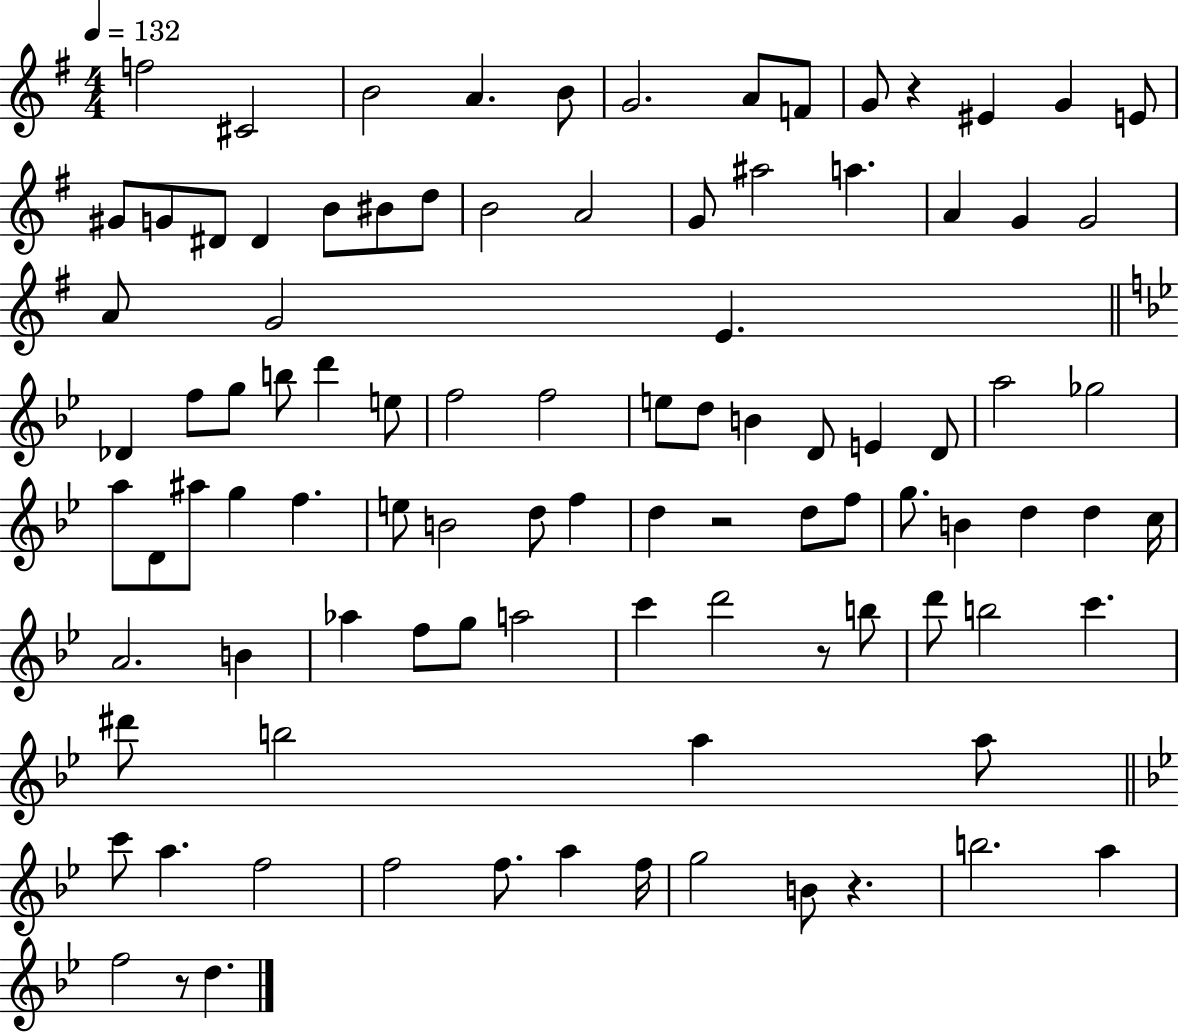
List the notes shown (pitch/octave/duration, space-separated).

F5/h C#4/h B4/h A4/q. B4/e G4/h. A4/e F4/e G4/e R/q E#4/q G4/q E4/e G#4/e G4/e D#4/e D#4/q B4/e B#4/e D5/e B4/h A4/h G4/e A#5/h A5/q. A4/q G4/q G4/h A4/e G4/h E4/q. Db4/q F5/e G5/e B5/e D6/q E5/e F5/h F5/h E5/e D5/e B4/q D4/e E4/q D4/e A5/h Gb5/h A5/e D4/e A#5/e G5/q F5/q. E5/e B4/h D5/e F5/q D5/q R/h D5/e F5/e G5/e. B4/q D5/q D5/q C5/s A4/h. B4/q Ab5/q F5/e G5/e A5/h C6/q D6/h R/e B5/e D6/e B5/h C6/q. D#6/e B5/h A5/q A5/e C6/e A5/q. F5/h F5/h F5/e. A5/q F5/s G5/h B4/e R/q. B5/h. A5/q F5/h R/e D5/q.